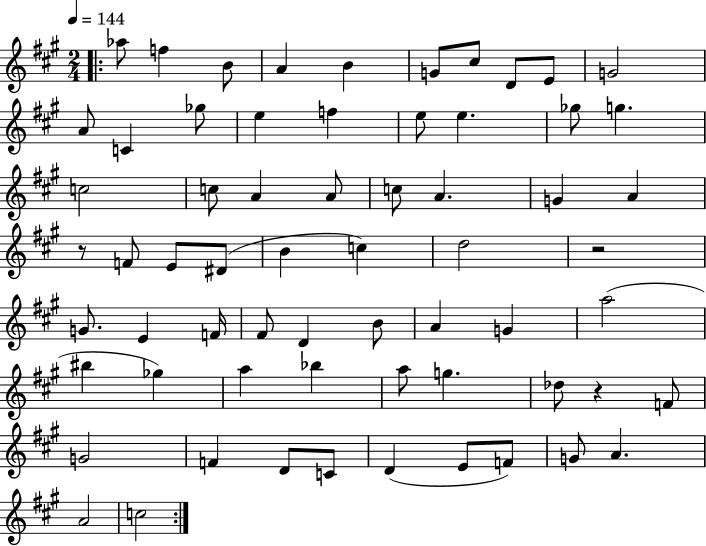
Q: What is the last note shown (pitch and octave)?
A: C5